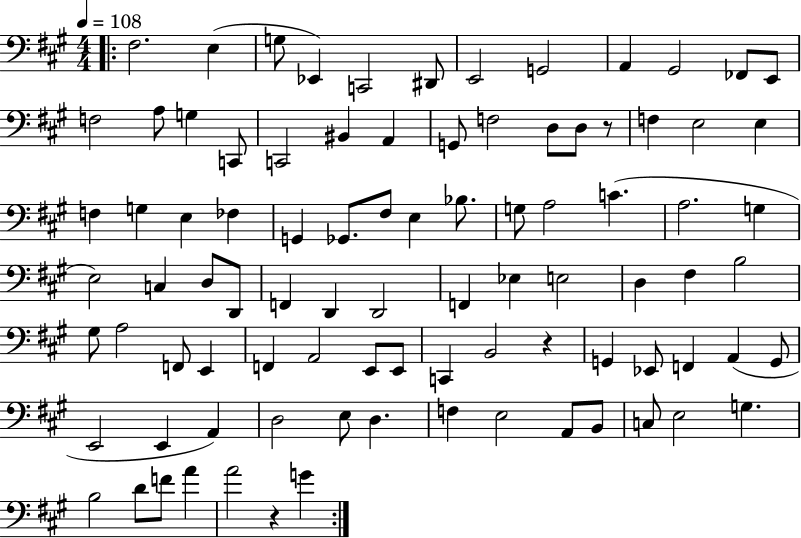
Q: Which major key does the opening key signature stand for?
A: A major